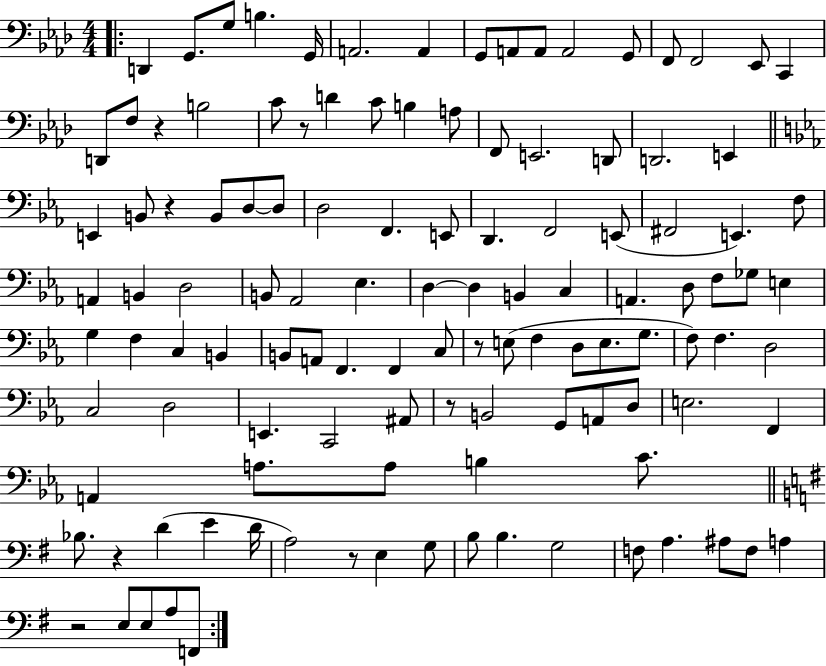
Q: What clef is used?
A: bass